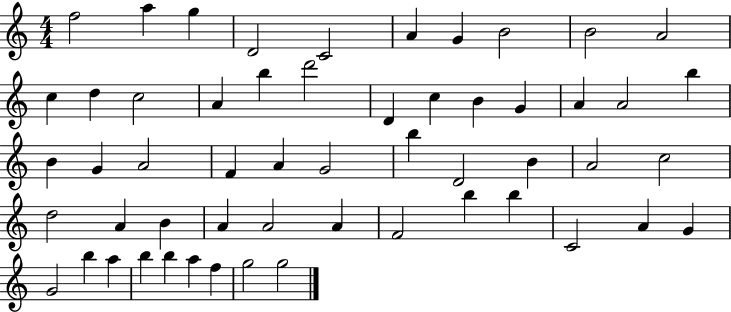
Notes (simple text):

F5/h A5/q G5/q D4/h C4/h A4/q G4/q B4/h B4/h A4/h C5/q D5/q C5/h A4/q B5/q D6/h D4/q C5/q B4/q G4/q A4/q A4/h B5/q B4/q G4/q A4/h F4/q A4/q G4/h B5/q D4/h B4/q A4/h C5/h D5/h A4/q B4/q A4/q A4/h A4/q F4/h B5/q B5/q C4/h A4/q G4/q G4/h B5/q A5/q B5/q B5/q A5/q F5/q G5/h G5/h